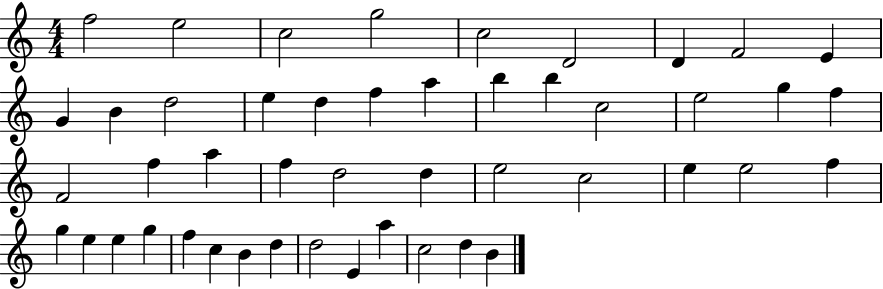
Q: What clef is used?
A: treble